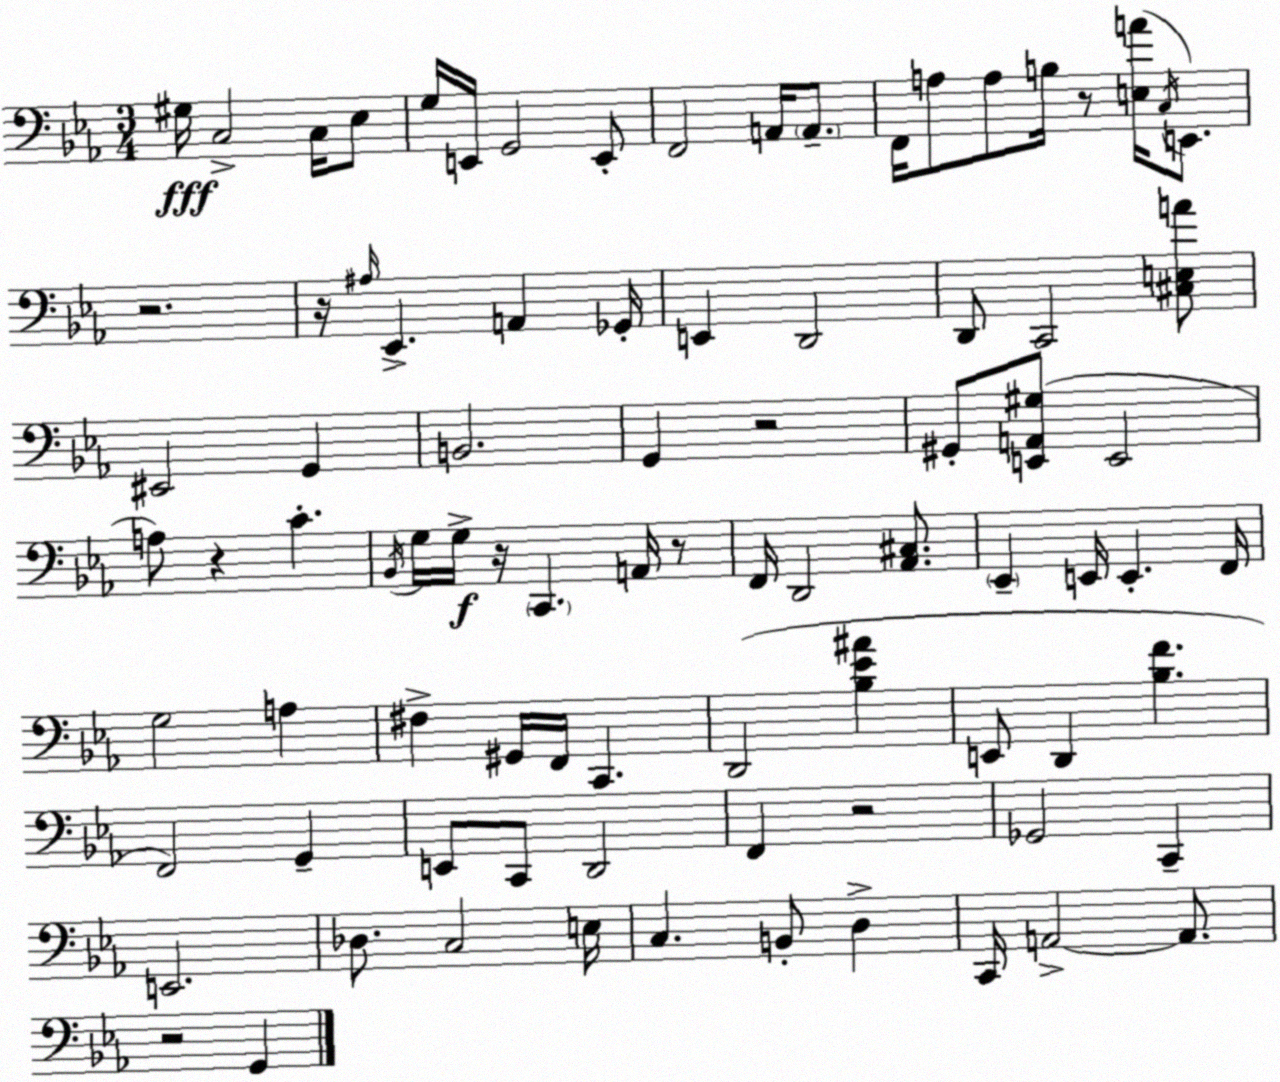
X:1
T:
M:3/4
L:1/8
K:Eb clef=bass
!fff!^G,/2 !accent!C,4 C,/2 E, | G,/2 =E,,/2 G,,4 .=E,, | F,,4 =A,,/2 !tenuto!=A,,3/2 | F,,/2 =A, =A, =B,/2 z ([=E,=A]/2 {/C,/2} =E,,3/2) |
z6 | z/2 {^A,/2} !accent!E,,3 =A,,2 ._G,,/2 | =E,,2 D,,4 | D,, C,,4 [^C,=E,=A] |
^E,,4 G,,2 | =B,,6 | G,,2 z4 | .^G,, ([=E,,=A,,^G,] =E,,4 |
=A,) z2 .C3 | {/B,,/2} G,/2 !f!!accent!G,/2 z/2 C,,3 =A,,/2 z | F,,/2 D,,4 [A,,^C,]3/2 | !tenuto!E,,2 =E,,/2 .=E,,3 F,,/2 |
G,4 =A,2 | !accent!^F,2 ^G,,/2 =F,,/2 C,,3 | (D,,4 [B,E^A]2 | =E,, D,,2 [B,F]3 |
F,,4) !tenuto!G,,2 | =E,, C,, D,,4 | F,,2 z4 | _G,,4 !tenuto!C,,2 |
=E,,6 | _D,3/2 C,4 =E,/2 | C,3 .=B,, !accent!D,2 | C,,/2 !accent!=A,,4- =A,,3/2 |
z4 G,,2 |]